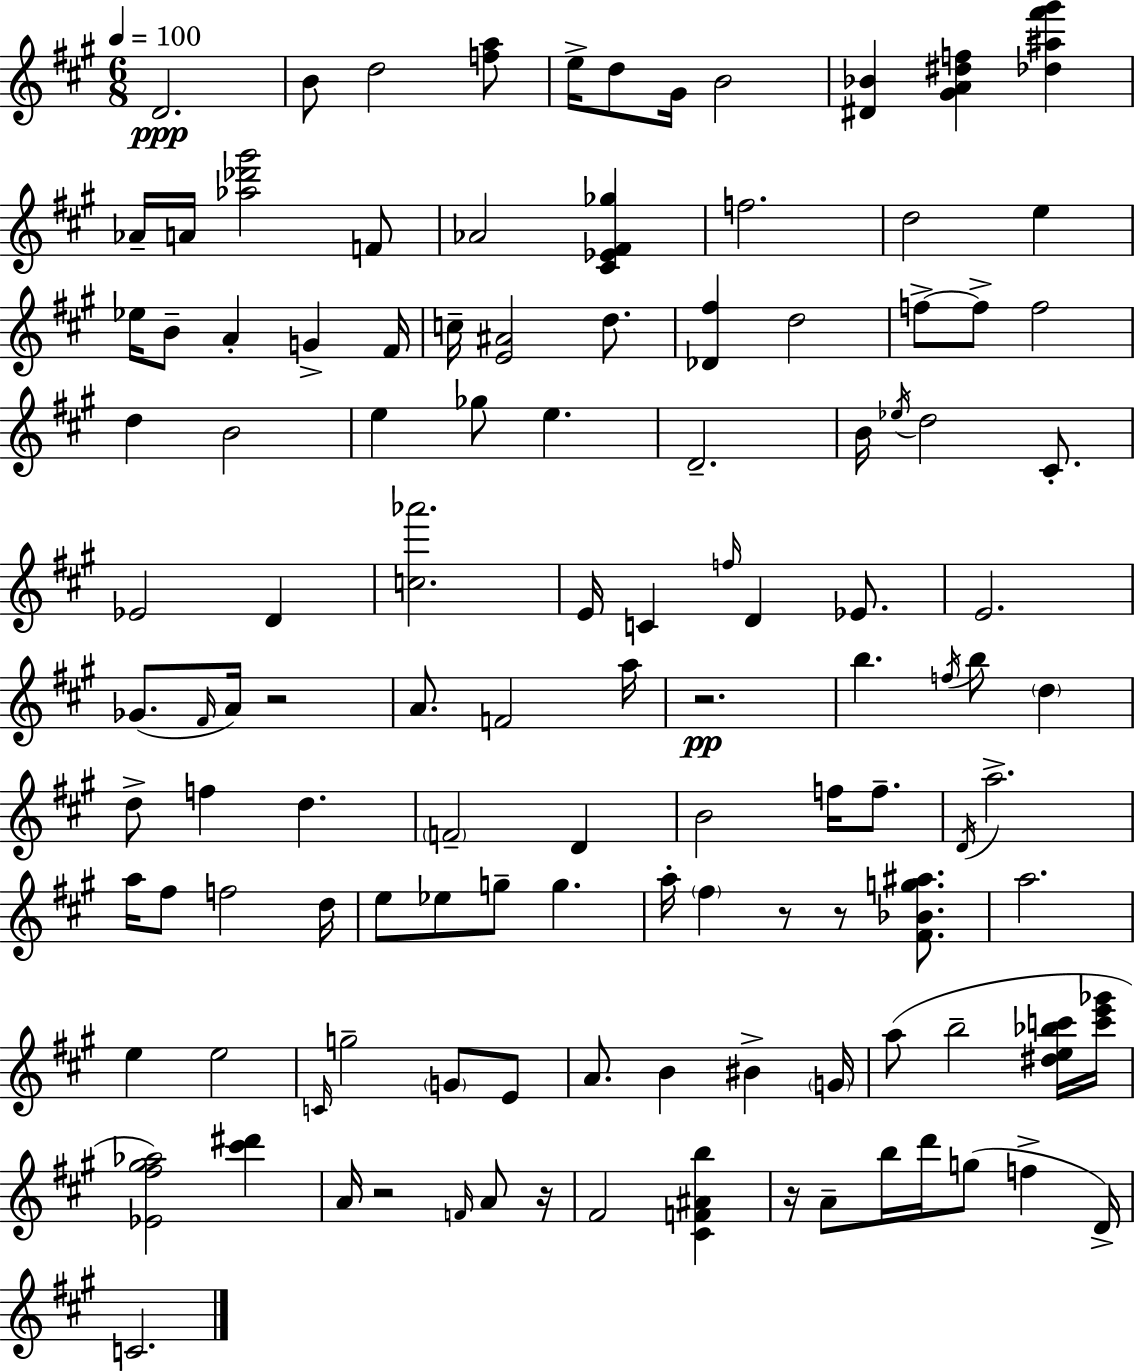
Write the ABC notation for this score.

X:1
T:
M:6/8
L:1/8
Q:1/4=100
K:A
!ppp!D6 | B d4 [=fa] | !accent!e/2 d G/2 B4 | [^D_B]2 [GA^d=f]2 [_d^a^f'g']2 |
!tenuto!_A/2 =A/2 [_a_d'g']4 =F | _A4 [C_EF_g]2 | =f6 | d4 e2 |
_e/2 !tenuto!B .A2 !accent!=G2 F/2 | !tenuto!=c/2 [E^A]4 d3/2 | [_Df]2 =d4 | !accent!=f- !accent!=f =f4 |
d2 B4 | e2 _g e3 | !tenuto!D6 | B/2 {/_e/2} d4 .C3/2 |
_E4 D2 | [=c_a']6 | E/2 =C2 {=f/2} D2 _E3/2 | E6 |
(_G3/2 {F/2} A/2) z4 | A3/2 =F4 a/2 | !pp!z6 | b3 {/=f/2} b d2 |
!accent!d =f2 d3 | !tenuto!=F4 D2 | B4 =f/2 !tenuto!=f3/2 | {/D/2} !accent!a6 |
a/2 f =f4 d/2 | e _e !tenuto!=g =g3 | .a/2 f2 z z [F_B=g^a]3/2 | a6 |
e2 e4 | {=C/2} !tenuto!=g4 =G E | A3/2 B2 !accent!^B2 =G/2 | (a !tenuto!b4 [^de_b=c']/2 [=c'e'_g']/2 |
[_Efg_a]4) [c'^d']2 | A/2 z4 {=F/2} A z/2 | F4 [C=F^Ab]2 | z/2 !tenuto!A b/2 d'/2 (=g !accent!=f2 !accent!D/2) |
=C6 |]